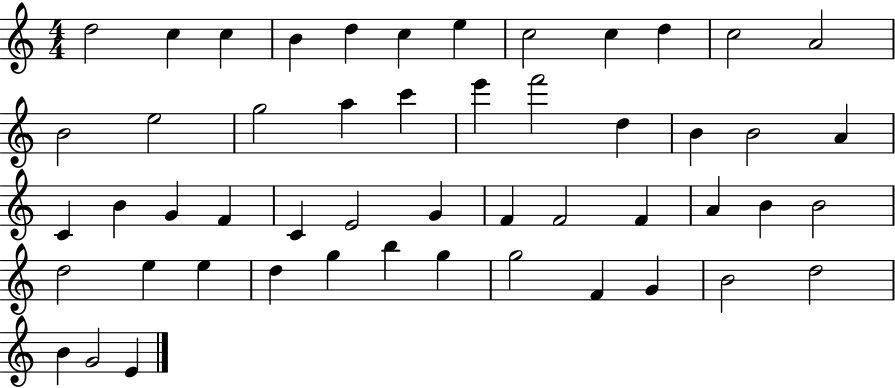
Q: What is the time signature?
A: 4/4